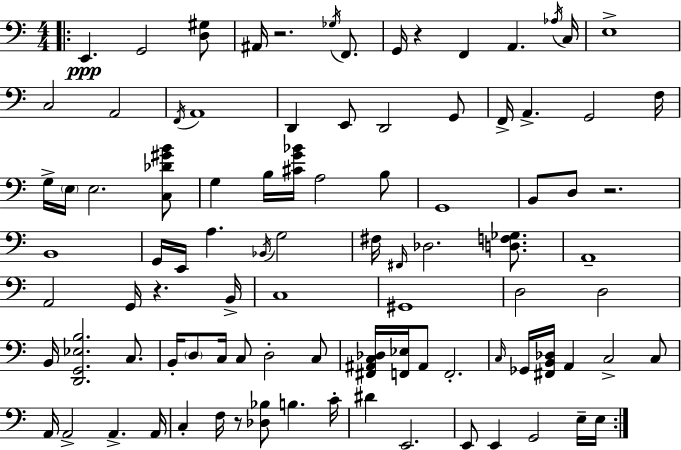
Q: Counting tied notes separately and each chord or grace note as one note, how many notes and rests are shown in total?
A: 94